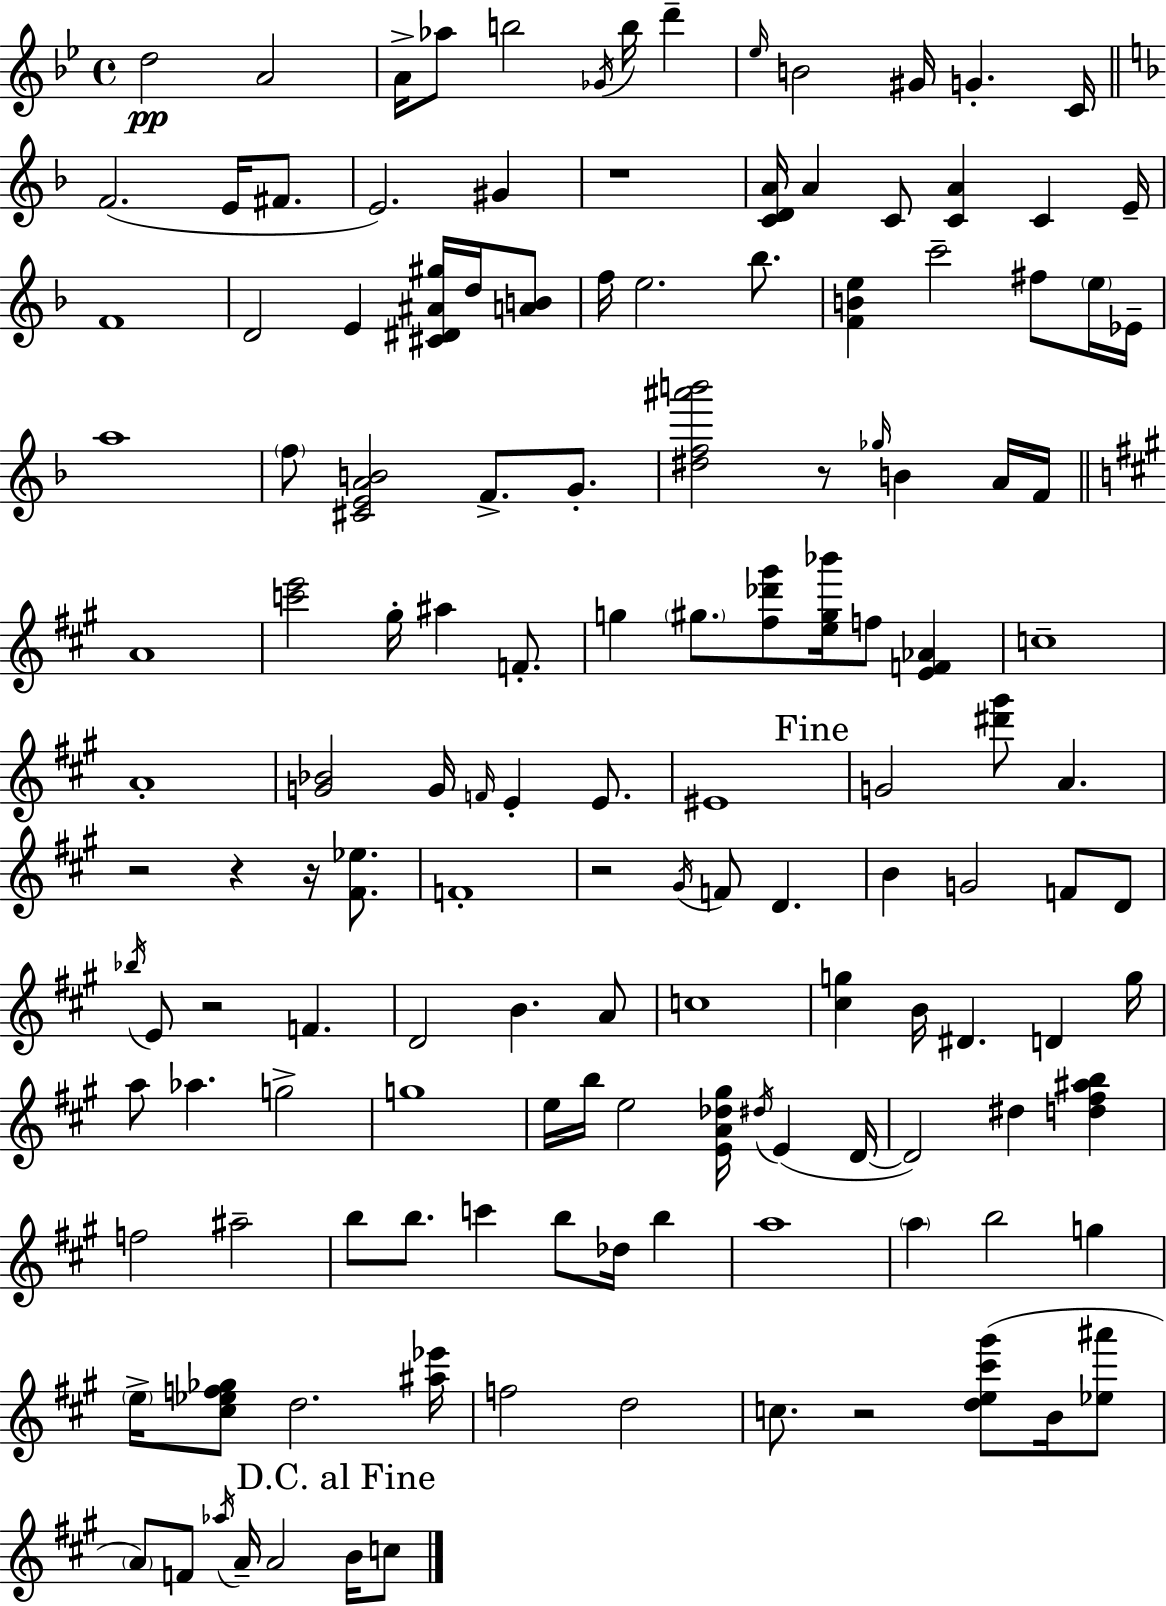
D5/h A4/h A4/s Ab5/e B5/h {Gb4/s} B5/s D6/q {Eb5/s} B4/h G#4/s G4/q. C4/s F4/h. E4/s F#4/e. E4/h. G#4/q R/w [C4,D4,A4]/s A4/q C4/e [C4,A4]/q C4/q E4/s F4/w D4/h E4/q [C#4,D#4,A#4,G#5]/s D5/s [A4,B4]/e F5/s E5/h. Bb5/e. [F4,B4,E5]/q C6/h F#5/e E5/s Eb4/s A5/w F5/e [C#4,E4,A4,B4]/h F4/e. G4/e. [D#5,F5,A#6,B6]/h R/e {Gb5/s} B4/q A4/s F4/s A4/w [C6,E6]/h G#5/s A#5/q F4/e. G5/q G#5/e. [F#5,Db6,G#6]/e [E5,G#5,Bb6]/s F5/e [E4,F4,Ab4]/q C5/w A4/w [G4,Bb4]/h G4/s {F4/s} E4/q E4/e. E#4/w G4/h [D#6,G#6]/e A4/q. R/h R/q R/s [F#4,Eb5]/e. F4/w R/h {G#4/s} F4/e D4/q. B4/q G4/h F4/e D4/e {Bb5/s} E4/e R/h F4/q. D4/h B4/q. A4/e C5/w [C#5,G5]/q B4/s D#4/q. D4/q G5/s A5/e Ab5/q. G5/h G5/w E5/s B5/s E5/h [E4,A4,Db5,G#5]/s {D#5/s} E4/q D4/s D4/h D#5/q [D5,F#5,A#5,B5]/q F5/h A#5/h B5/e B5/e. C6/q B5/e Db5/s B5/q A5/w A5/q B5/h G5/q E5/s [C#5,Eb5,F5,Gb5]/e D5/h. [A#5,Eb6]/s F5/h D5/h C5/e. R/h [D5,E5,C#6,G#6]/e B4/s [Eb5,A#6]/e A4/e F4/e {Ab5/s} A4/s A4/h B4/s C5/e